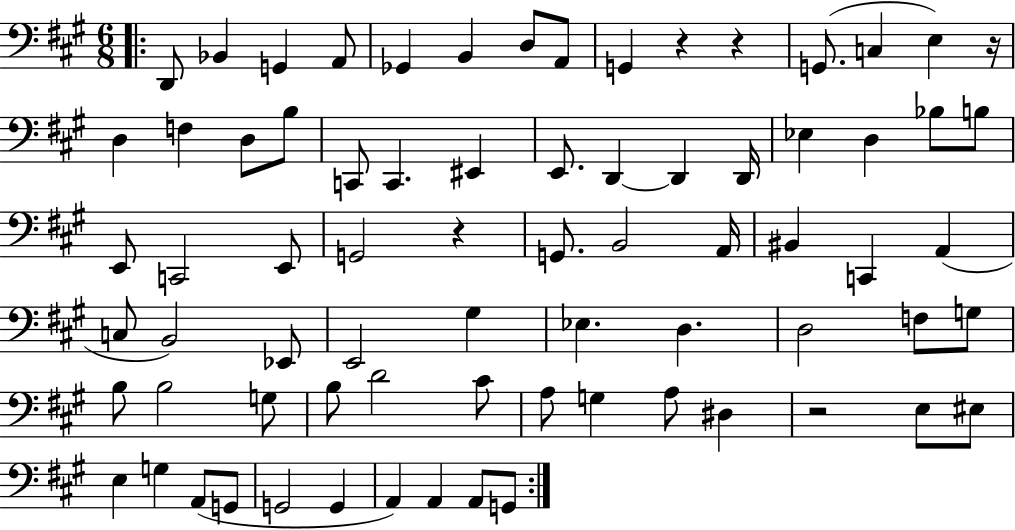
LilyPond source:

{
  \clef bass
  \numericTimeSignature
  \time 6/8
  \key a \major
  \repeat volta 2 { \bar ".|:" d,8 bes,4 g,4 a,8 | ges,4 b,4 d8 a,8 | g,4 r4 r4 | g,8.( c4 e4) r16 | \break d4 f4 d8 b8 | c,8 c,4. eis,4 | e,8. d,4~ d,4 d,16 | ees4 d4 bes8 b8 | \break e,8 c,2 e,8 | g,2 r4 | g,8. b,2 a,16 | bis,4 c,4 a,4( | \break c8 b,2) ees,8 | e,2 gis4 | ees4. d4. | d2 f8 g8 | \break b8 b2 g8 | b8 d'2 cis'8 | a8 g4 a8 dis4 | r2 e8 eis8 | \break e4 g4 a,8( g,8 | g,2 g,4 | a,4) a,4 a,8 g,8 | }
}